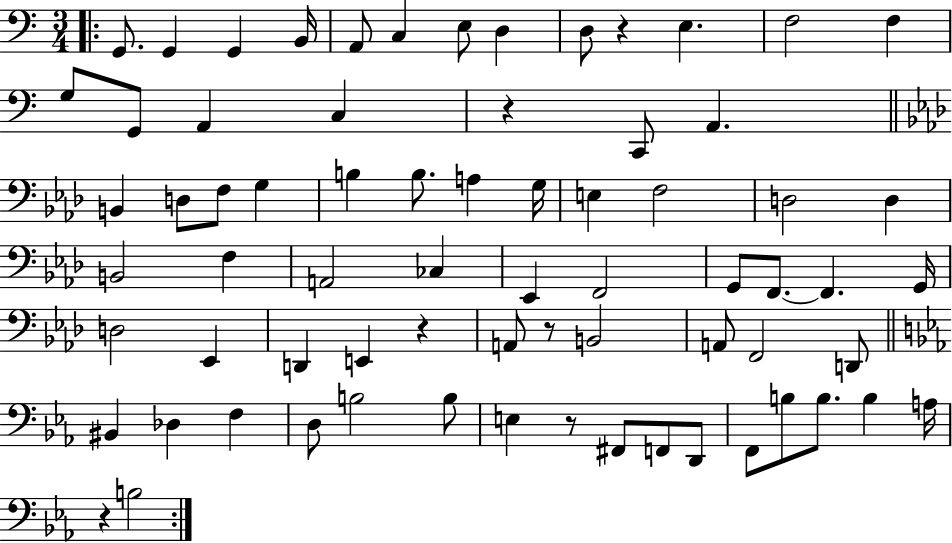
X:1
T:
M:3/4
L:1/8
K:C clef=bass
|: G,,3/2 G,,2 G,,2 B,,/2 | A,, C,2 E, D,2 | D, z2 E,3 | F,4 F,2 |
G, G,, A,,2 C,2 | z2 C,, A,,3 ||
K:Ab clef=bass
=B,,2 =D, F, G,2 | =B,2 =B,3/2 =A,2 G,/2 | =E,2 F,4 | =D,4 =D,2 |
=B,,4 F,2 | =A,,4 _C,2 | E,,2 F,,4 | G,, F,,3/2- F,,3 G,,/2 |
=D,4 E,,2 | =D,,2 =E,,2 z2 | =A,, z =B,,4 | =A,, F,,4 =D,, ||
K:Eb clef=bass
^B,,2 _D,2 F,2 | D, =B,4 =B, | =E,2 z ^F,, =F,, D,, | F,, =B, =B,3/2 =B,2 =A,/2 |
z2 =B,4 :|